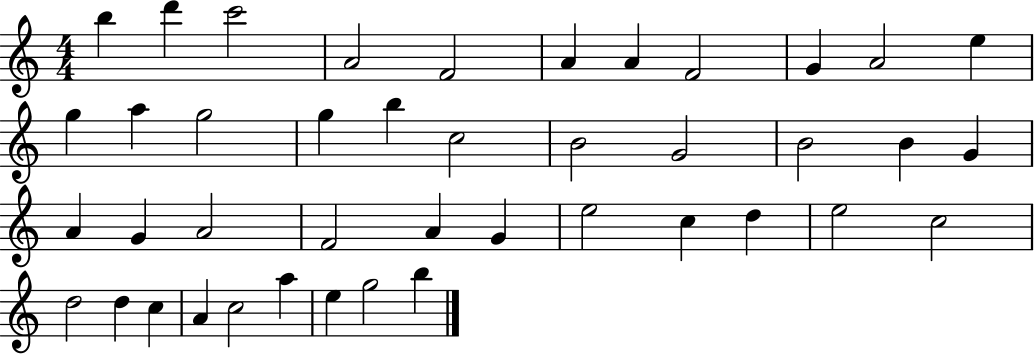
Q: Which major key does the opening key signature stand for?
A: C major